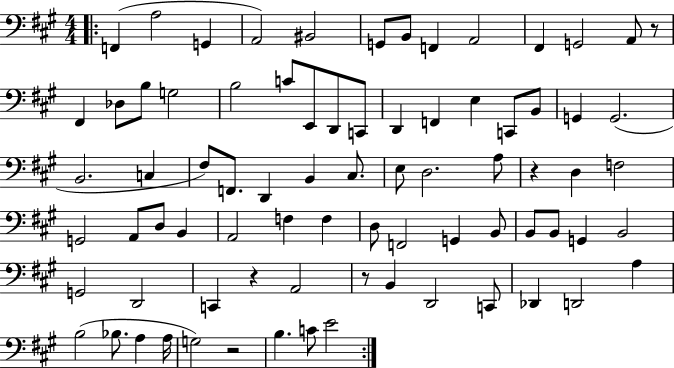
X:1
T:
M:4/4
L:1/8
K:A clef=bass
|: (=F,,2 A,4 =G,,2 | A,,4) ^B,,4 | =G,, B,, =F,,2 A,,4 | F,,2 =G,,4 A,, z |
F,,2 _D, B, =G,4 | B,4 =C E,, D,, =C,, | D,,2 =F,,2 E,2 =C,, B,, | =G,,2 (=G,,6 |
B,,6 =C,2 | F,) =F,,3/2 D,,2 B,,2 C,3/2 | E, D,6 A, | z2 D,2 =F,4 |
=G,,4 A,, D, B,,2 | A,,4 =F,2 =F,2 | D, =F,,4 =G,,2 B,, | B,, B,, =G,,2 B,,4 |
=G,,4 D,,4 | =C,,2 z2 A,,4 | z B,,2 D,,4 =C,, | _D,,2 =D,,4 A,2 |
(B,4 _B,3/2 A,2 A,/2 | =G,4) z4 | B,3 =C E4 :|